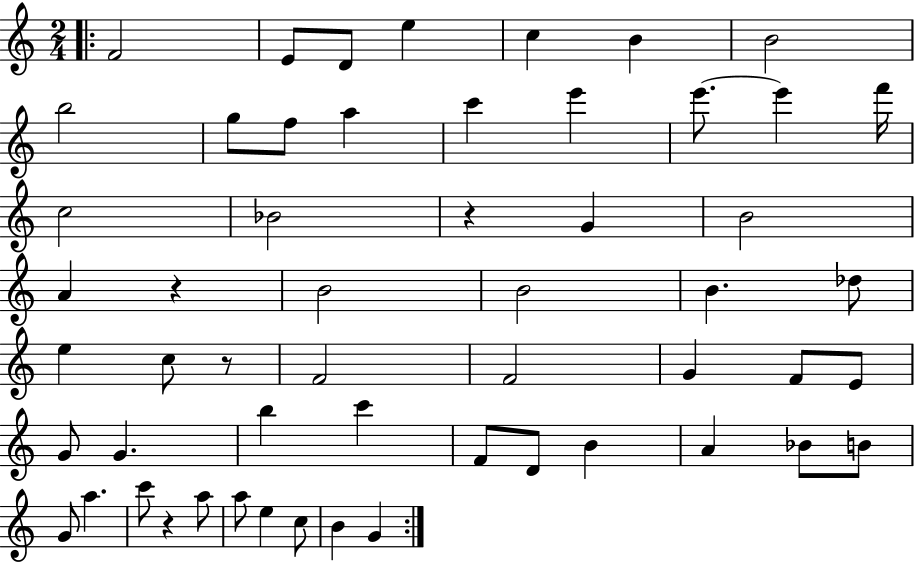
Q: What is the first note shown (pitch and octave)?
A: F4